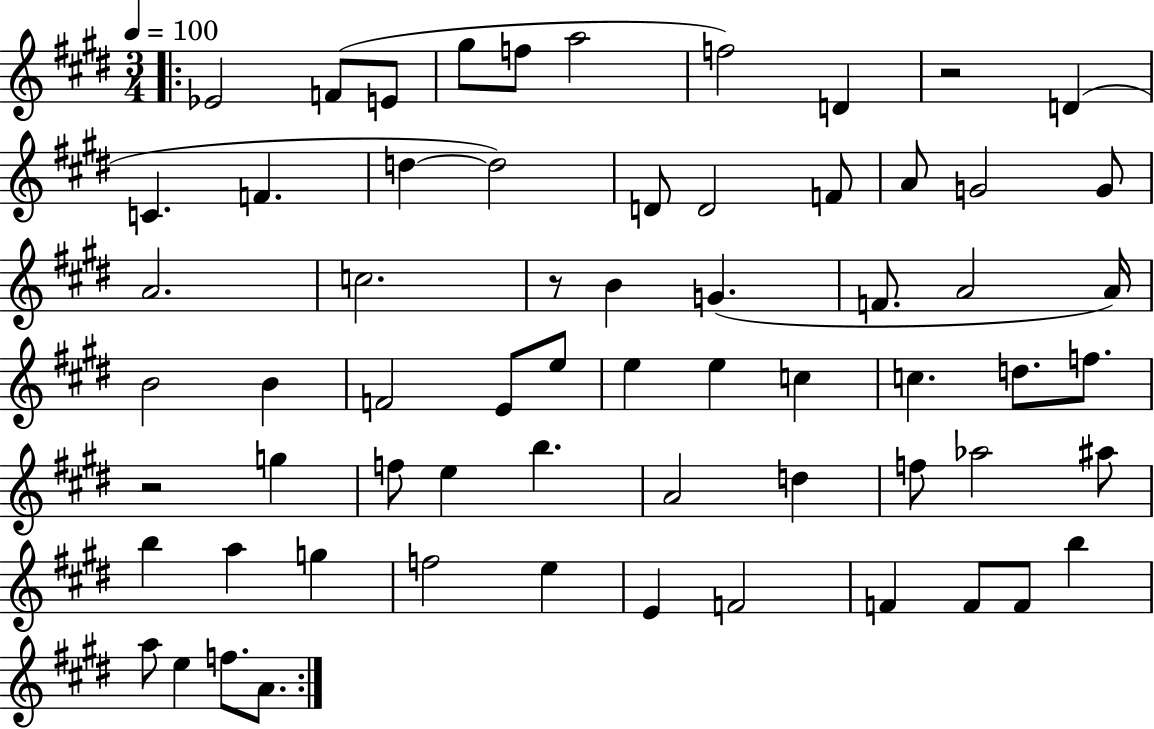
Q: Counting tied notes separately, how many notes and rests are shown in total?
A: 64